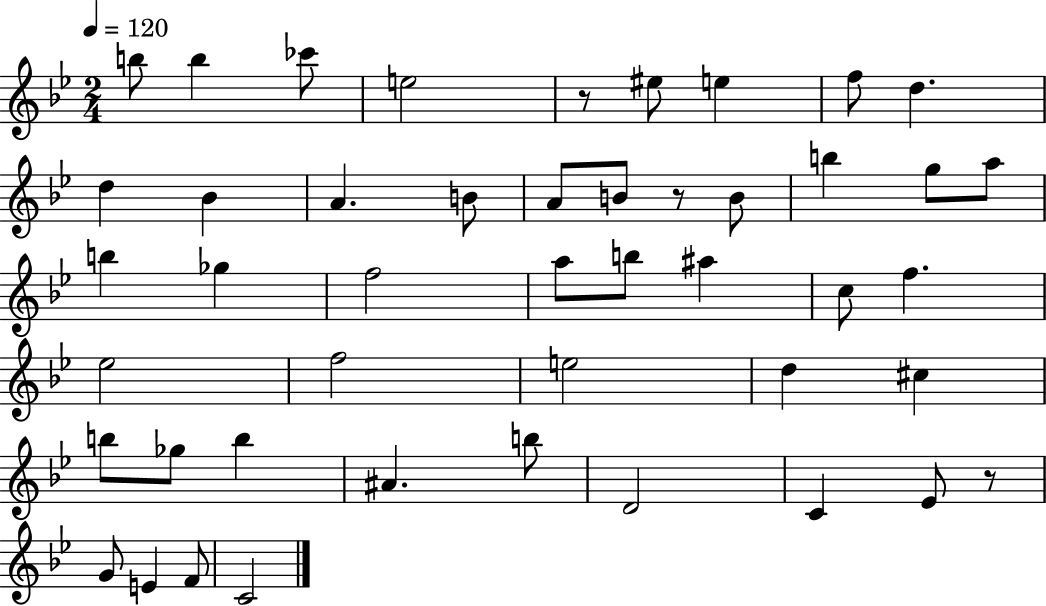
B5/e B5/q Cb6/e E5/h R/e E#5/e E5/q F5/e D5/q. D5/q Bb4/q A4/q. B4/e A4/e B4/e R/e B4/e B5/q G5/e A5/e B5/q Gb5/q F5/h A5/e B5/e A#5/q C5/e F5/q. Eb5/h F5/h E5/h D5/q C#5/q B5/e Gb5/e B5/q A#4/q. B5/e D4/h C4/q Eb4/e R/e G4/e E4/q F4/e C4/h